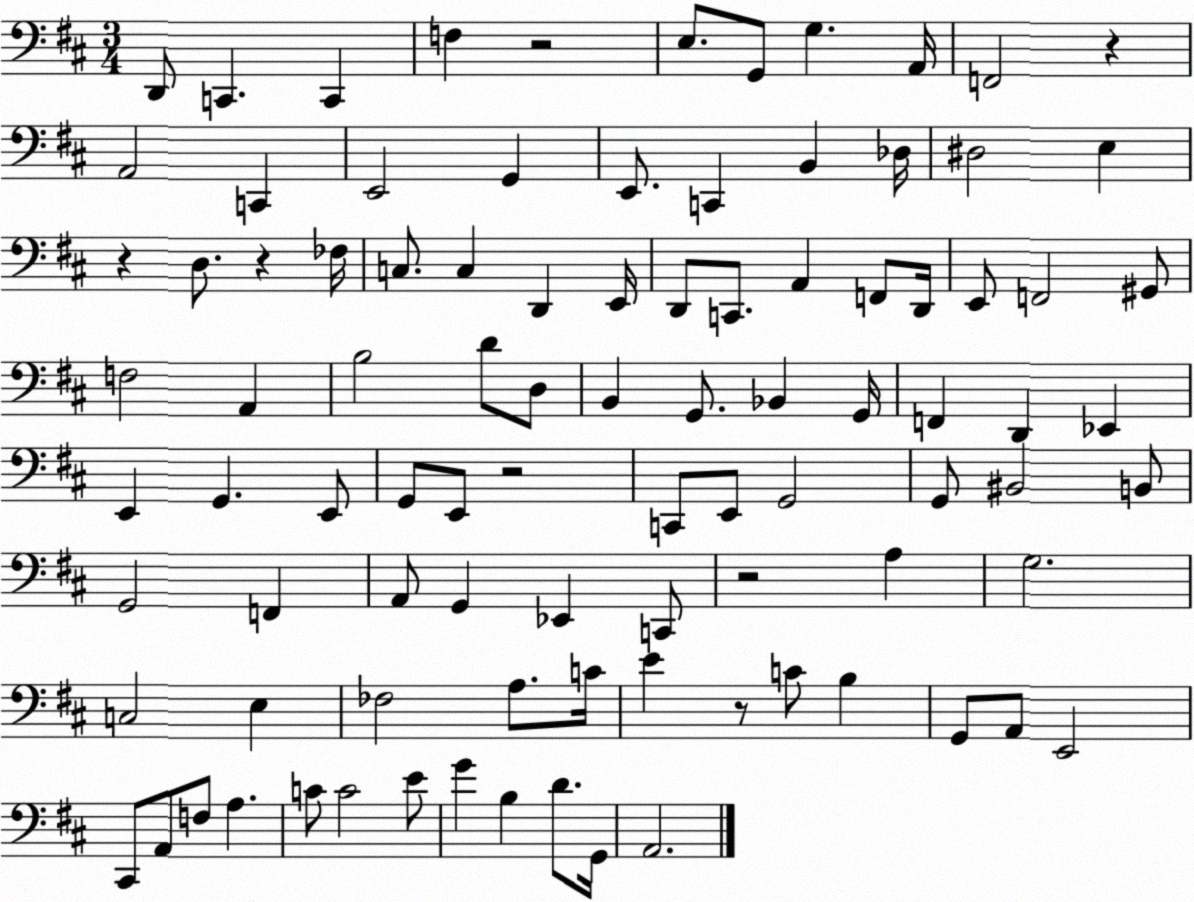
X:1
T:
M:3/4
L:1/8
K:D clef=bass
D,, =C,,3 =C,,2 | =F,2 z4 | E,3/2 G,, G,3 A,,/2 | =F,,4 z2 |
A,,4 =C,,2 | E,,4 G,,2 | E,,3/2 =C,,2 B,,2 _D,/2 | ^D,4 E,2 |
z2 D,3/2 z2 _F,/2 | =C,3/2 =C,2 D,,2 E,,/2 | D,, =C,,3/2 A,,2 =F,, D,,/2 | E,, =F,,4 ^G,, |
=F,4 A,,2 | B,4 D D, | B,,2 G,,3/2 _B,,2 G,,/2 | =F,,2 D,,2 _E,,2 |
E,,2 G,,3 E,, | G,, E,, z4 | =C,, E,, G,,4 | G,, ^B,,4 =B,, |
G,,4 =F,,2 | A,, G,,2 _E,,2 =C,, | z4 A,2 | G,6 |
=C,4 E,2 | _F,4 A,3/2 =C/2 | E2 z =C B,2 | G,, A,, E,,4 |
C,, A,, =F, A,3 | =C =C4 E | G2 B,2 D3/2 G,,/2 | A,,6 |]